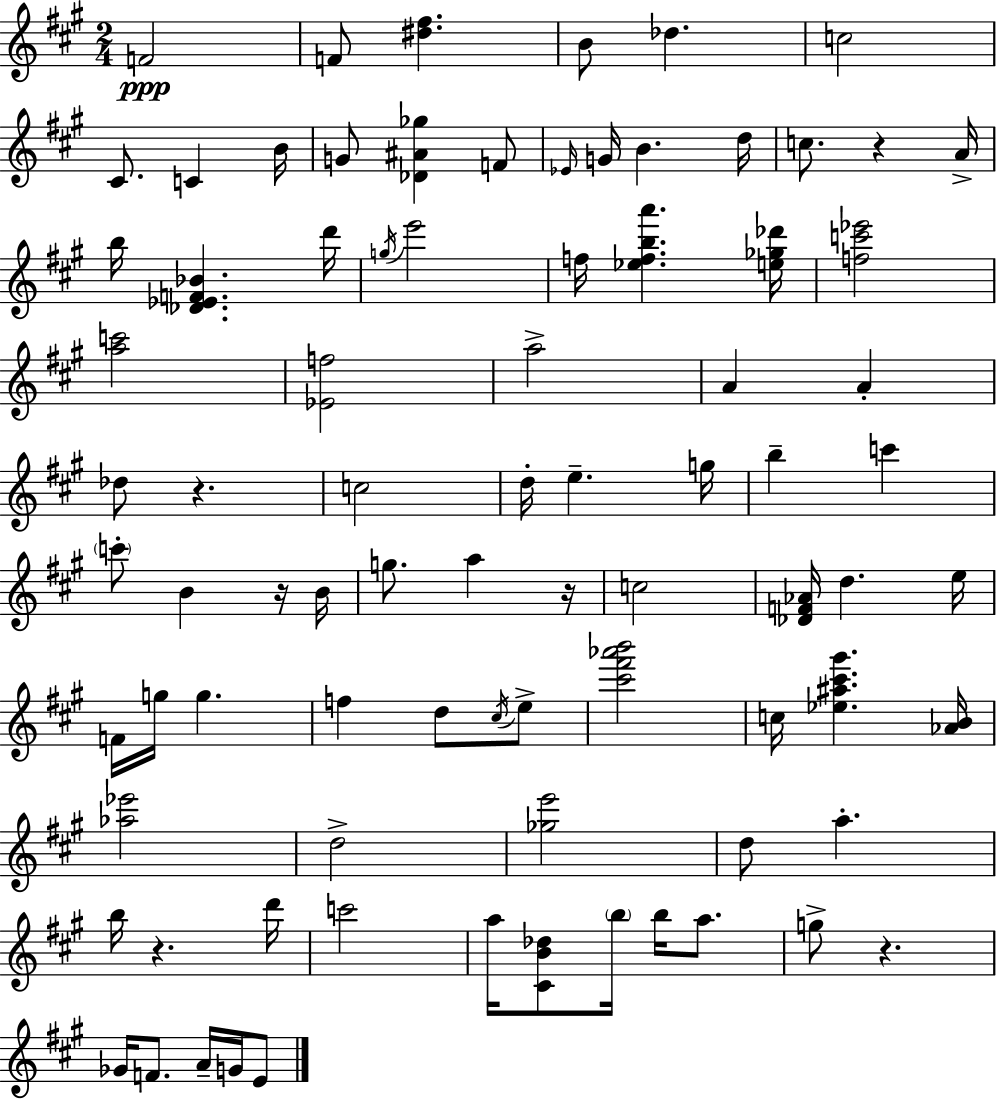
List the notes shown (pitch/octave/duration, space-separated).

F4/h F4/e [D#5,F#5]/q. B4/e Db5/q. C5/h C#4/e. C4/q B4/s G4/e [Db4,A#4,Gb5]/q F4/e {Eb4/s} G4/s B4/q. D5/s C5/e. R/q A4/s B5/s [Db4,Eb4,F4,Bb4]/q. D6/s {G5/s} E6/h F5/s [Eb5,F5,B5,A6]/q. [E5,Gb5,Db6]/s [F5,C6,Eb6]/h [A5,C6]/h [Eb4,F5]/h A5/h A4/q A4/q Db5/e R/q. C5/h D5/s E5/q. G5/s B5/q C6/q C6/e B4/q R/s B4/s G5/e. A5/q R/s C5/h [Db4,F4,Ab4]/s D5/q. E5/s F4/s G5/s G5/q. F5/q D5/e {C#5/s} E5/e [C#6,F#6,Ab6,B6]/h C5/s [Eb5,A#5,C#6,G#6]/q. [Ab4,B4]/s [Ab5,Eb6]/h D5/h [Gb5,E6]/h D5/e A5/q. B5/s R/q. D6/s C6/h A5/s [C#4,B4,Db5]/e B5/s B5/s A5/e. G5/e R/q. Gb4/s F4/e. A4/s G4/s E4/e